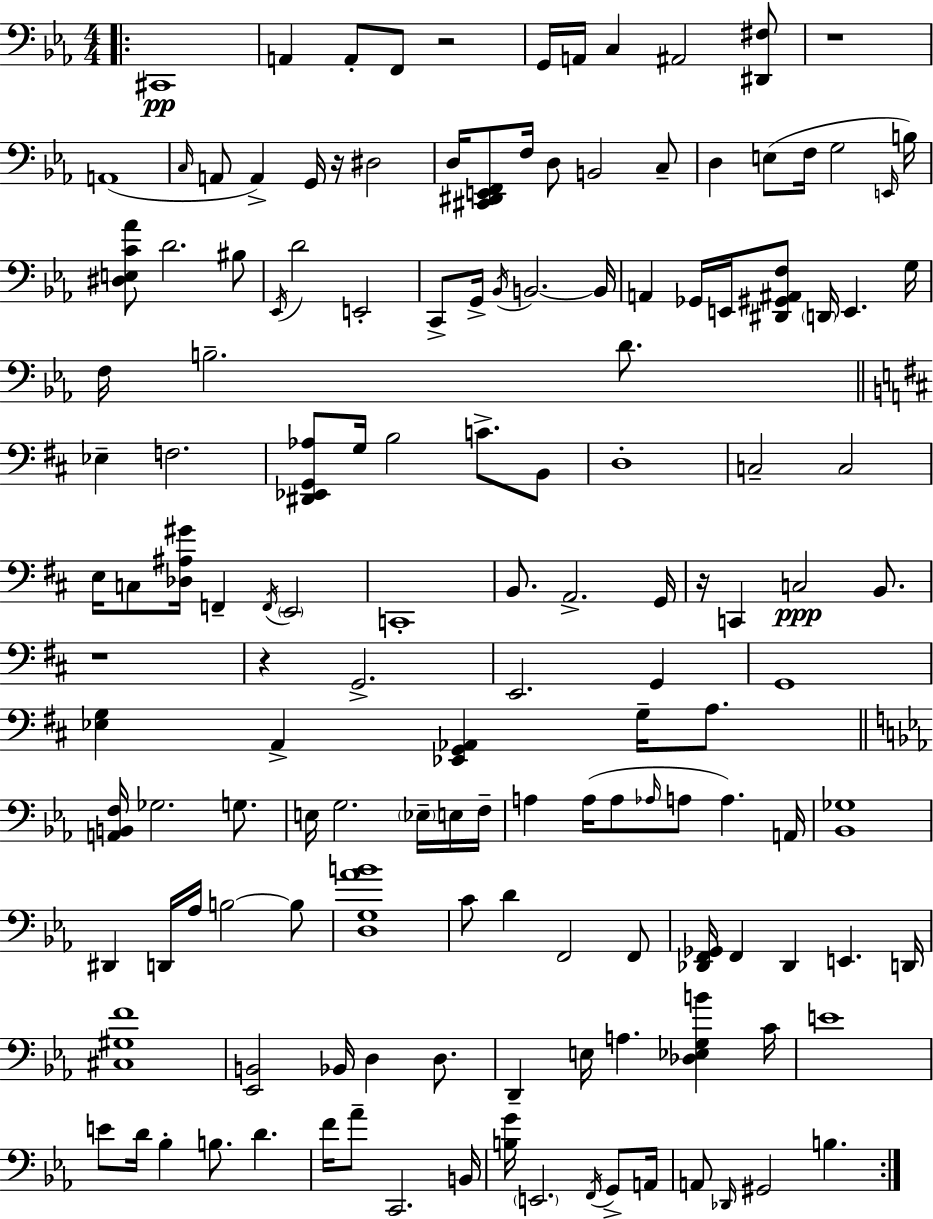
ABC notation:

X:1
T:
M:4/4
L:1/8
K:Eb clef=bass
|: !pp!^C,,8 | =A,,2 .=A,, F,, z4 | G,,/2 =A,,/2 C,2 ^A,,4 [^D,,^F,] | z8 |
(=A,,8 | {C,/2} =A,, !accent!=A,,2) G,,/2 z/2 ^D,4 | D,/2 [^C,,^D,,=E,,F,,] F,/2 =D, =B,,4 !tenuto!=C, | D,2 (=E, F,/2 G,4 {=E,,/2} =B,/2) |
[^D,=E,CA] =D6 ^B, | {/E,,/2} D4 .=E,,4 | !accent!C,, !accent!G,,/2 {/B,,/2} =B,,6- =B,,/2 | =A,,2 _G,,/2 =E,,/2 [^D,,^G,,^A,,F,] =D,,/2 =E,,3 =G,/2 |
F,/2 !tenuto!=B,6 D3/2 ||
K:Bm clef=bass
!tenuto!_E,2 =F,6 | [^D,,_E,,G,,_A,] G,/2 B,4 !accent!=C3/2 B,, | .D,8 | !tenuto!=C,4 =C,4 |
E,/2 =C, [_D,^A,^G]/2 !tenuto!=F,,2 {/=F,,/2} E,,4 | .=C,,8 | B,,3/2 !accent!A,,6 G,,/2 | z/2 =C,,2 !ppp!=C,4 B,,3/2 |
z8 | z2 !accent!G,,6 | E,,6 G,,2 | G,,8 |
[_E,G,]2 !accent!A,,2 [_E,,G,,_A,,]2 !tenuto!G,/2 =A,3/2 ||
K:Eb clef=bass
[=A,,=B,,F,]/2 _G,6 =G,3/2 | =E,/2 G,6 !tenuto!_E,/2 =E,/2 !tenuto!F,/2 | =A,2 (=A,/2 =A, {_A,/2} =A, =A,3) =A,,/2 | [B,,_G,]8 |
^D,,2 =D,,/2 A,/2 =B,4- =B, | [D,G,A=B]8 | C D2 F,,4 F,, | [_D,,F,,_G,,]/2 F,,2 _D,,2 =E,,3 =D,,/2 |
[^C,^G,F]8 | [E,,=B,,]4 _B,,/2 D,2 D,3/2 | !tenuto!D,,2 =E,/2 =A,3 [_D,_E,G,=B]2 C/2 | =E8 |
=E D/2 .B,2 =B,3/2 D3 | F/2 !tenuto!A C,,6 =B,,/2 | [=B,G]/2 =E,,6 {/F,,/2} !accent!G,, =A,,/2 | =A,, {_D,,/2} ^G,,4 =B,3 :|